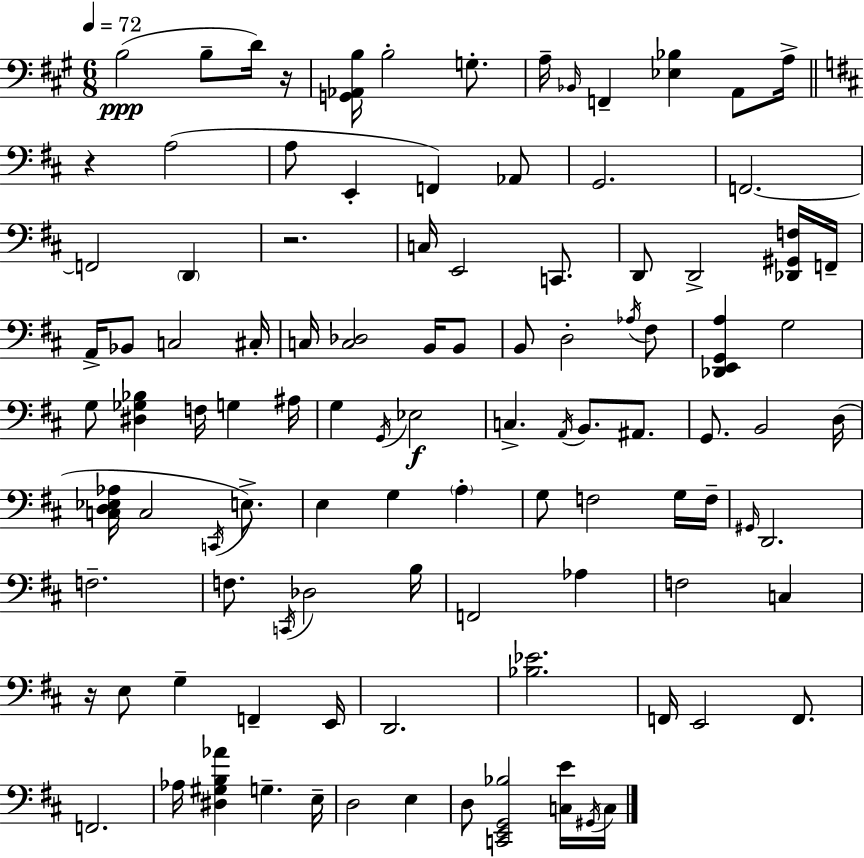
X:1
T:
M:6/8
L:1/8
Q:1/4=72
K:A clef=bass
(!ppp!B,4 !tenuto!B, D/2) z/2 | [=G,,_A,,B,]/2 .B,4 .=G,3/2 | !tenuto!A,/2 {_B,,/2} !tenuto!=F,,2 [_E,_B,]2 A,, !accent!A,/2 ||
K:D clef=bass
z2 (A,4 | A, .E,,2 =F,,2) _A,, | G,,6 | =F,,6- |
=F,,4 D,,2 | z6 | =C,/2 E,,4 =C,,3/2 | D,, !accent!D,,4 [_D,,^G,,=F,]/2 !tenuto!=F,,/2 |
!accent!A,,/2 _B,, =C,4 .^C,/2 | =C,/2 [=C,_D,]4 B,,/2 B,, | B,, .D,4 {/_A,/2} F, | [_D,,E,,G,,A,]2 G,4 |
G, [^D,_G,_B,]2 =F,/2 =G,2 ^A,/2 | G,2 {/G,,/2} !f!_E,4 | !accent!=C,3 {/A,,/2} B,,3/2 ^A,,3/2 | G,,3/2 B,,4 (D,/2 |
[=C,D,_E,_A,]/2 =C,4 {/=C,,/2} !accent!=E,3/2) | E,2 G,2 .A,2 | G, =F,4 G,/2 !tenuto!=F,/2 | {^G,,/2} D,,6 |
!tenuto!=F,6 | =F,3/2 {/=C,,/2} _D,4 B,/2 | =F,,4 _A,2 | =F,4 =C,2 |
z/2 E, !tenuto!G,2 !tenuto!=F,,2 E,,/2 | D,,6 | [_B,_E]6 | =F,,/2 E,,4 =F,,3/2 |
=F,,6 | _A,/2 [^D,^G,B,_A]2 !tenuto!=G,3 !tenuto!E,/2 | D,4 E,2 | D, [=C,,E,,G,,_B,]4 [=C,E]/2 {/^G,,/2} =C,/2 |]